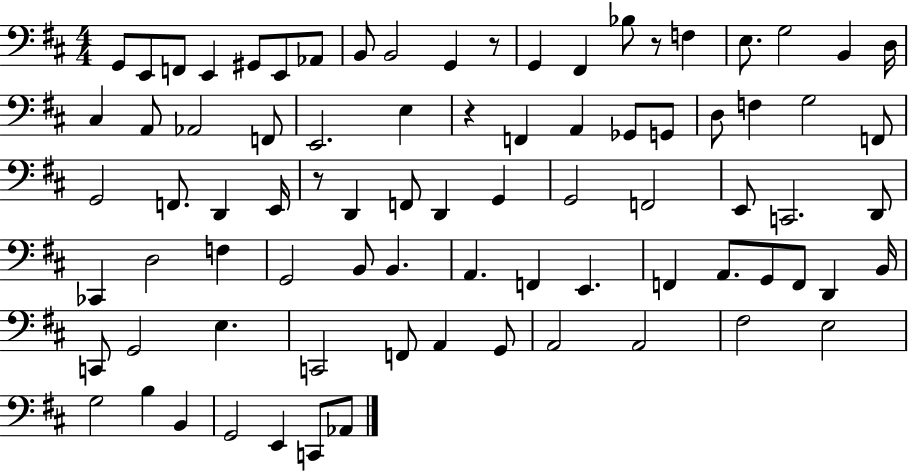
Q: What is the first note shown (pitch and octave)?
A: G2